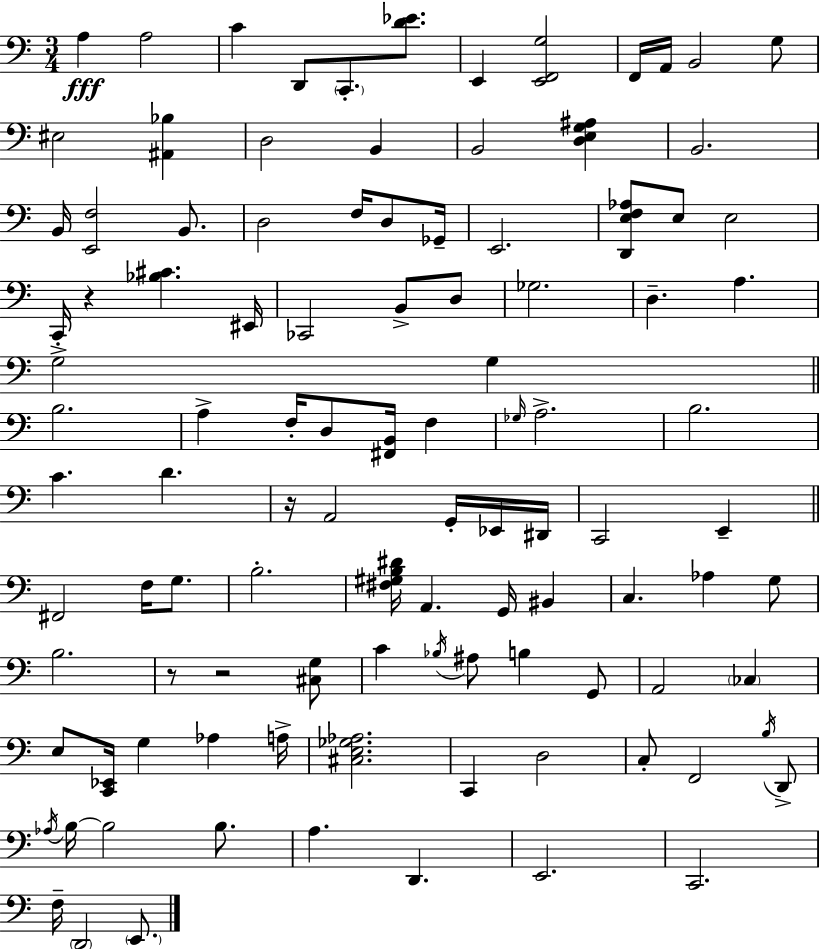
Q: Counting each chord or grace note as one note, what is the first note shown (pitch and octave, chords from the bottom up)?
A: A3